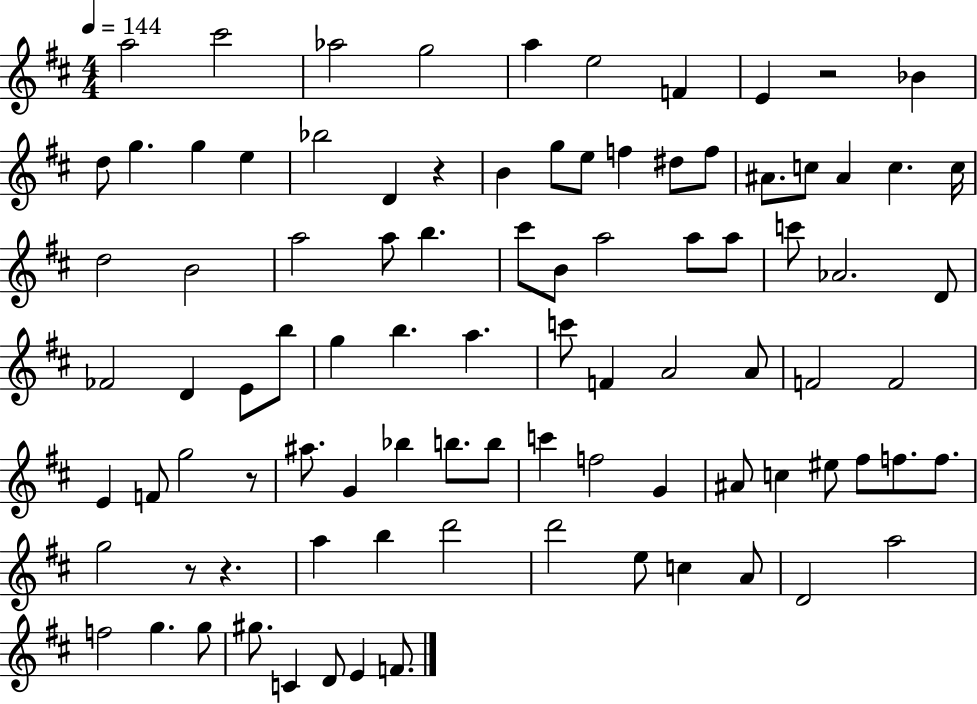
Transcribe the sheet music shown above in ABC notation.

X:1
T:
M:4/4
L:1/8
Q:1/4=144
K:D
a4 c'4 | _a4 g4 | a2 e4 =F2 | E2 z4 _B2 |
d g3 g2 e2 | _b4 D2 z2 | B2 g e =f2 ^d =f | ^A3/2 =c ^A2 =c3 =c/2 |
d4 B4 | a4 a b3 | c' B a4 a a | =c' _A6 D |
_F4 D2 E b | g2 b3 a3 | =c' =F2 A4 A | =F4 =F4 |
E2 =F g4 z | ^a3/2 G2 _b2 =b3/2 =b | =c'2 =f4 G2 | ^A =c2 ^e f =f3/2 =f3/2 |
g4 z z3 | a2 b2 d'4 | d'4 e =c2 A | D4 a4 |
=f4 g3 g | ^g3/2 =C2 D E2 =F3/2 |]